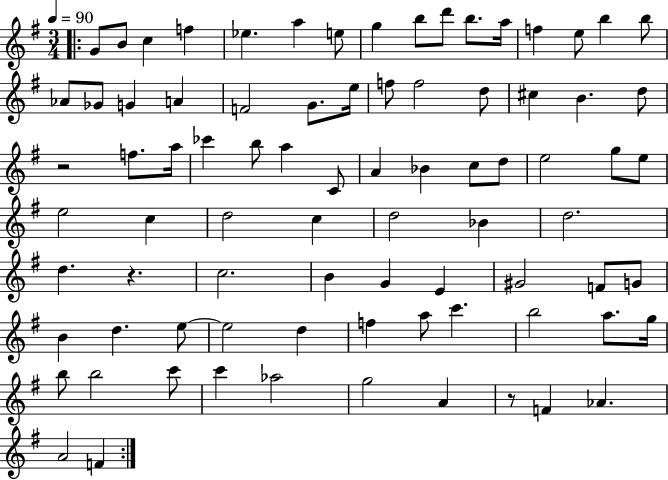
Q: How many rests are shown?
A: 3